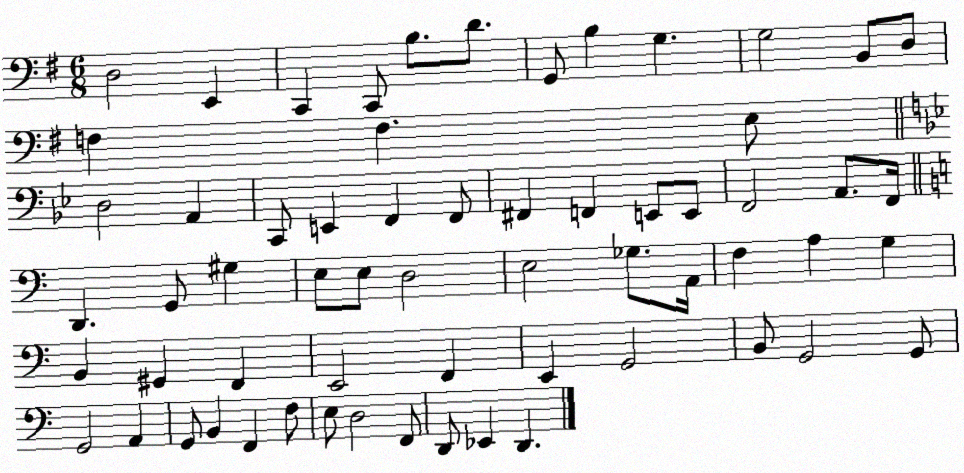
X:1
T:
M:6/8
L:1/8
K:G clef=bass
D,4 E,,2 | C,,2 C,, B,3/2 D3/2 | G,, B,2 G,3 | G,4 B,, D, |
=F,2 =F,3 E, ||
K:Gm clef=bass
D,4 A,,2 | C,, =E,,2 F,,2 F,, | ^F,,2 =F,,2 =E,, =E,, | F,,4 A,,3/2 F,,/2 ||
K:Am clef=bass
D,,3 G,, ^G,2 | E, E, D,4 | E,4 _G,3/2 A,,/2 | F,2 A,2 G,2 |
B,,2 ^G,,2 F,,2 | E,,4 F,,2 | E,,2 G,,4 | B,, G,,4 G,, |
G,,4 A,,2 | G,, B,,2 F,,2 F, | E, D,4 F,, | D,, _E,,2 D,,3 |]